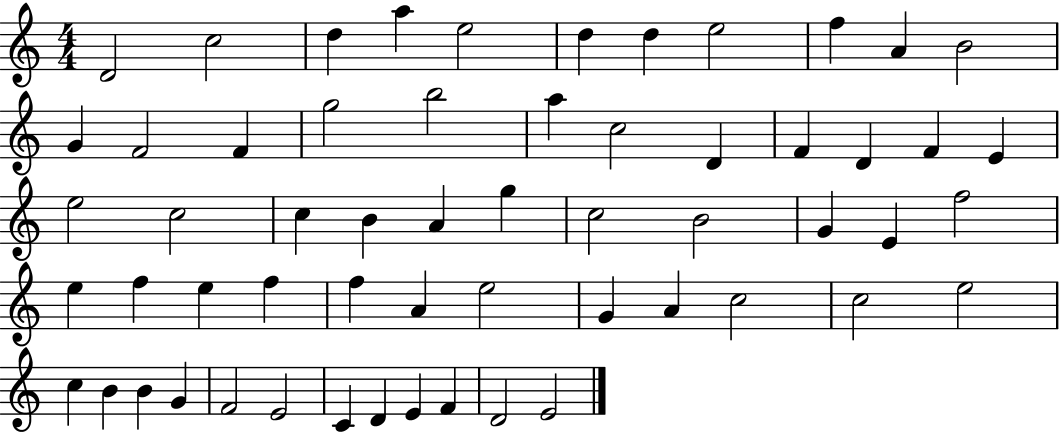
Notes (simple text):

D4/h C5/h D5/q A5/q E5/h D5/q D5/q E5/h F5/q A4/q B4/h G4/q F4/h F4/q G5/h B5/h A5/q C5/h D4/q F4/q D4/q F4/q E4/q E5/h C5/h C5/q B4/q A4/q G5/q C5/h B4/h G4/q E4/q F5/h E5/q F5/q E5/q F5/q F5/q A4/q E5/h G4/q A4/q C5/h C5/h E5/h C5/q B4/q B4/q G4/q F4/h E4/h C4/q D4/q E4/q F4/q D4/h E4/h